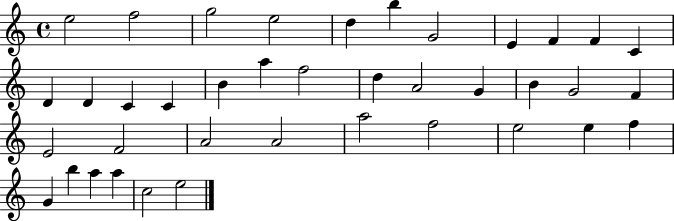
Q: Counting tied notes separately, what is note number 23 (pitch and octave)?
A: G4